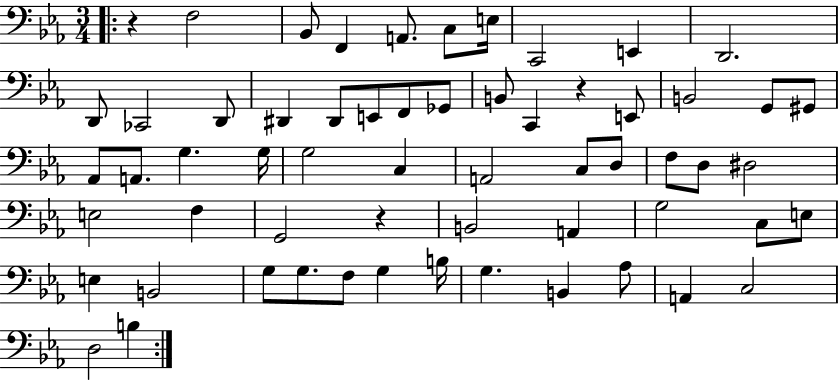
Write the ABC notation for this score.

X:1
T:
M:3/4
L:1/8
K:Eb clef=bass
|: z2 F,4 | B,, F,,2 =A,,3/2 C, =E,/2 | C,,4 =E,,2 | D,,6 |
D,, _C,,4 D,, | ^D,,2 ^D,, =E,, F,, _G,, | =B,, C,,2 z2 =E,, | =B,,4 G,, ^G,, |
A,, =A,,3/2 G,3 G,/2 | G,4 C,2 | =A,,4 C, D, | F, D, ^D,4 |
=E,4 F,2 | G,,4 z2 | =B,,4 =A,,2 | G,4 C, =E, |
=E,2 =B,,4 | G, G,3/2 F, G,2 =B,/2 | G,3 =B,,2 A, | =A,,2 C,4 |
D,4 =B,2 :|